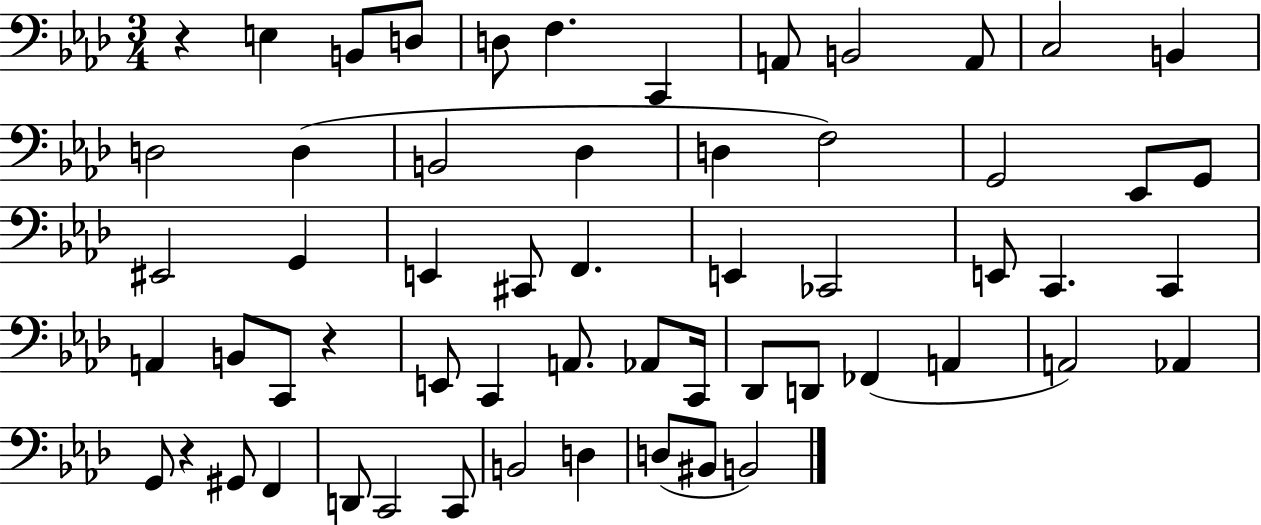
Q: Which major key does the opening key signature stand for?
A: Ab major